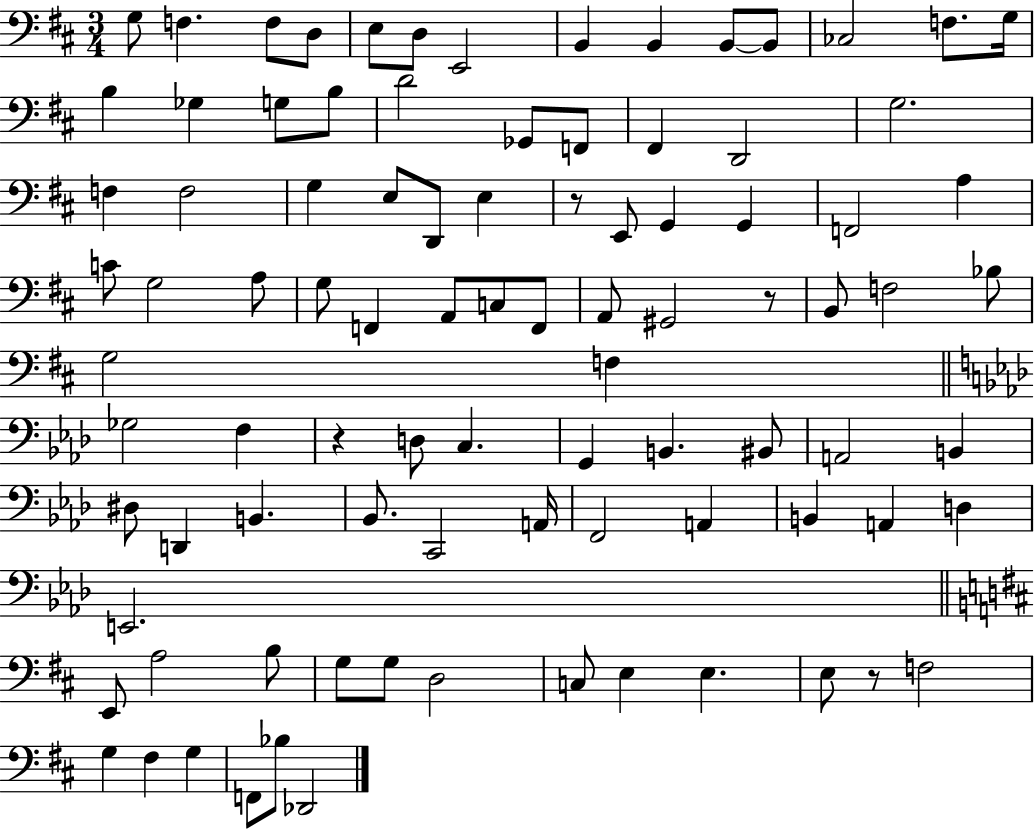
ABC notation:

X:1
T:
M:3/4
L:1/8
K:D clef=bass
G, =F,3 =F, D, | E, D, E,,4 | B,,2 B,,2 B,,- B,, | _C,4 =F,3/2 G,/2 |
B,2 _G,2 =G, B, | D4 _G,, =F,, | F,,2 D,,4 | G,6 |
=F,2 =F,4 | G,2 E, D,, E,2 | z E,, G,,2 G,,2 | =F,,4 A,2 |
=C G,4 A, | G, =F,,2 A,, =C, =F,, | A,, ^G,,4 z | B,, =F,4 _B, |
G,4 =F,2 ||
K:Fm clef=bass
_G,4 F,2 | z2 =D, C,3 | G,,2 =B,,3 ^B,, | =A,,4 =B,,2 |
^D, =D,,2 =B,,3 | B,,3/2 C,,4 =A,,/2 | F,,4 =A,,2 | =B,,2 =A,,2 =D,2 |
=E,,6 ||
K:Bm clef=bass
E,, A,4 B, | G, G, D,4 | =C, E,2 E,3 | E, z =F,4 |
G,2 F,2 G,2 | =F,, _B, _D,,4 |]